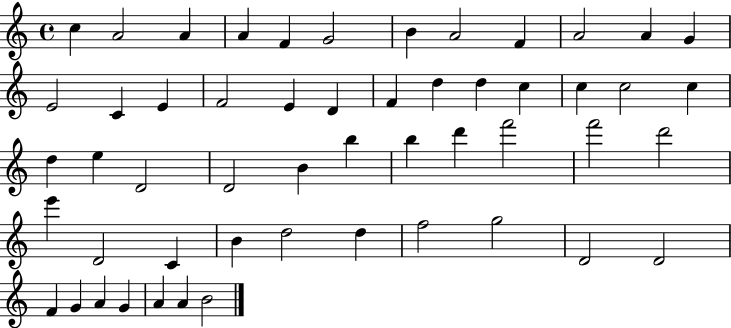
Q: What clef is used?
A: treble